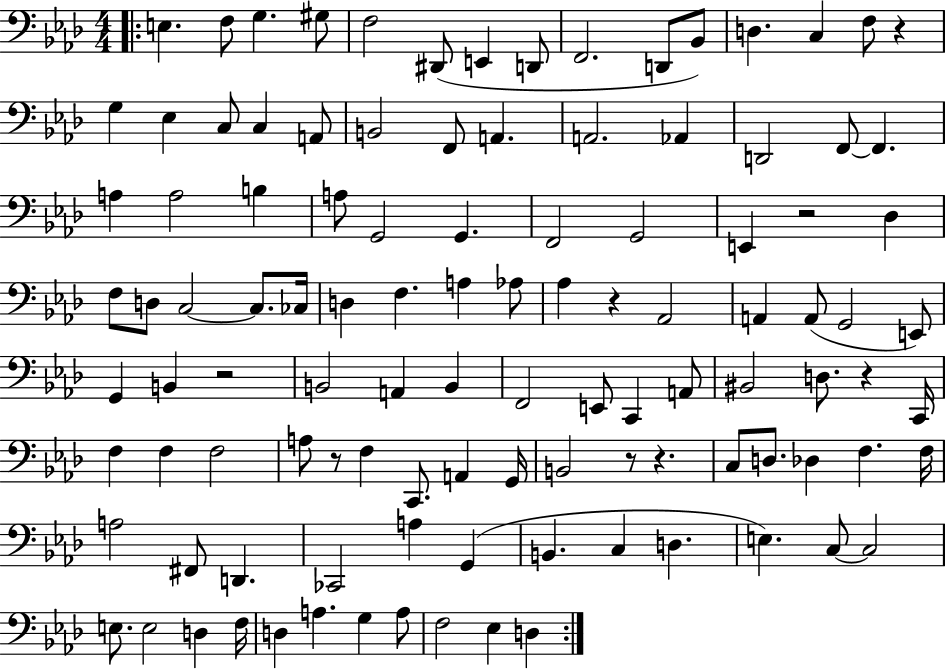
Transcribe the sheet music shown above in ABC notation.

X:1
T:
M:4/4
L:1/8
K:Ab clef=bass
|: =E,3 F, G,3 ^G, | F,4 (^D,, =E,,2 =D,, | F,,6 =D,, B,,) | =D,3 C,2 F, z2 |
G,2 E,2 C, C,2 =A,, | =B,,4 F,, =A,,3 | =A,,6 _A,,2 | =D,,4 F,,- F,,3 |
=A,2 =A,4 =B,2 | =A, G,,4 G,,3 | F,,4 G,,4 | =E,,2 z4 D,2 |
F, =D, C,4- C,3/2 _C,/2 | =D,2 F,3 =A,2 _A, | A,2 z2 A,,4 | =A,,2 (=A,, G,,4 =E,,) |
G,,2 =B,,2 z4 | =B,,4 =A,,2 =B,,2 | F,,4 =E,, C,,2 =A,, | ^B,,4 =D,3/2 z2 C,,/2 |
F,2 F,2 F,4 | =A, z F,2 C,,3/2 =A,,2 G,,/2 | =B,,4 z z3 | C, =D,3/2 _D,2 F,3 F,/2 |
=A,4 ^F,, =D,,3 | _C,,4 =A,2 (G,,2 | =B,,3 C,2 =D,3 | =E,3) C,- C,4 |
=E,3/2 =E,4 =D,2 F,/2 | =D,2 =A,3 G,2 =A, | F,4 E,2 =D,2 :|